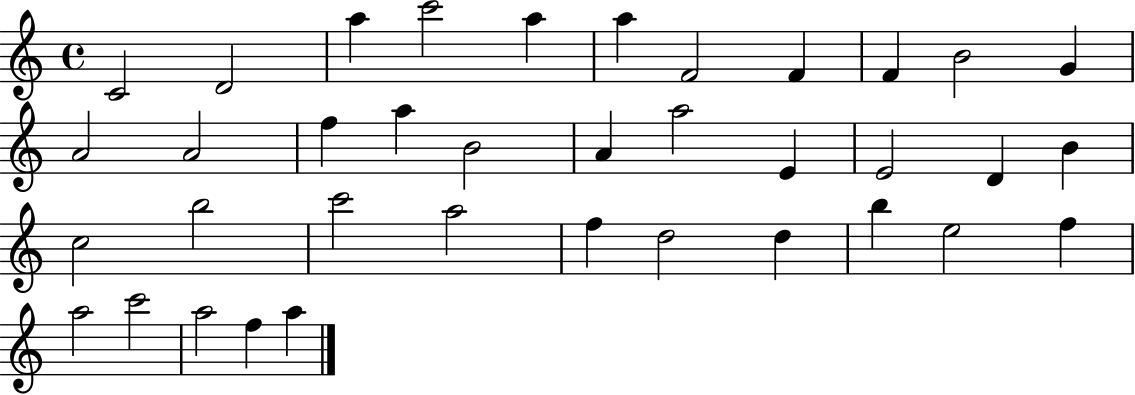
{
  \clef treble
  \time 4/4
  \defaultTimeSignature
  \key c \major
  c'2 d'2 | a''4 c'''2 a''4 | a''4 f'2 f'4 | f'4 b'2 g'4 | \break a'2 a'2 | f''4 a''4 b'2 | a'4 a''2 e'4 | e'2 d'4 b'4 | \break c''2 b''2 | c'''2 a''2 | f''4 d''2 d''4 | b''4 e''2 f''4 | \break a''2 c'''2 | a''2 f''4 a''4 | \bar "|."
}